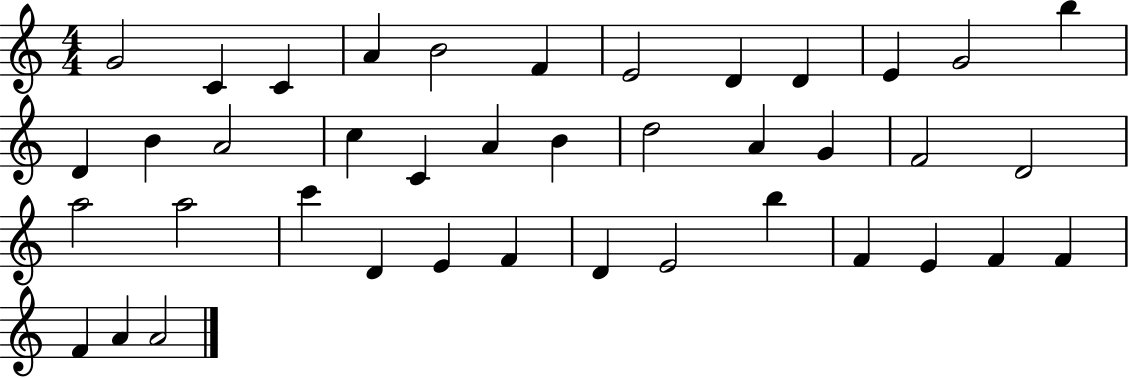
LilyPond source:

{
  \clef treble
  \numericTimeSignature
  \time 4/4
  \key c \major
  g'2 c'4 c'4 | a'4 b'2 f'4 | e'2 d'4 d'4 | e'4 g'2 b''4 | \break d'4 b'4 a'2 | c''4 c'4 a'4 b'4 | d''2 a'4 g'4 | f'2 d'2 | \break a''2 a''2 | c'''4 d'4 e'4 f'4 | d'4 e'2 b''4 | f'4 e'4 f'4 f'4 | \break f'4 a'4 a'2 | \bar "|."
}